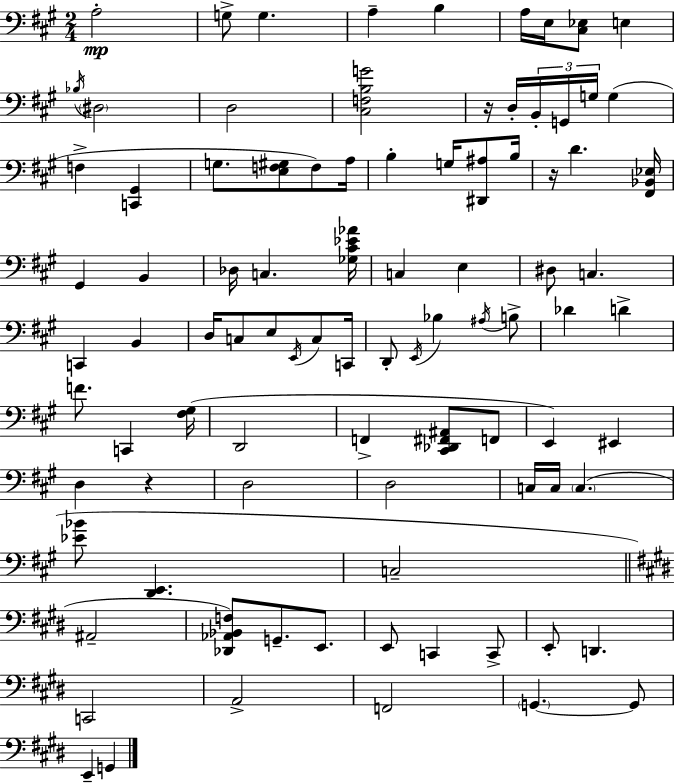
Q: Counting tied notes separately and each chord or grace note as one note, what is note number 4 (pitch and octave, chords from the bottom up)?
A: A3